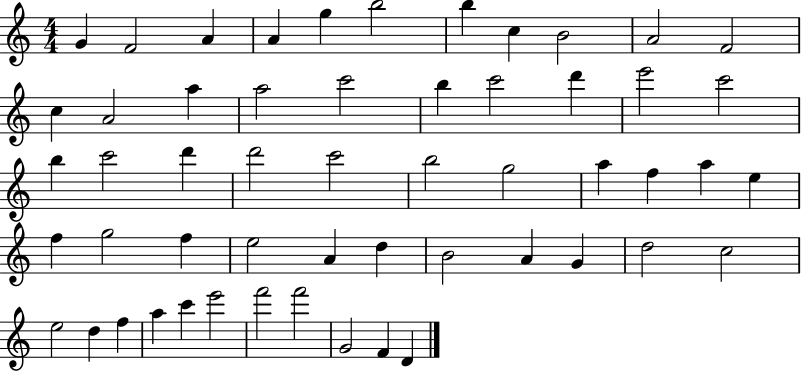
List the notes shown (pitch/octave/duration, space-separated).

G4/q F4/h A4/q A4/q G5/q B5/h B5/q C5/q B4/h A4/h F4/h C5/q A4/h A5/q A5/h C6/h B5/q C6/h D6/q E6/h C6/h B5/q C6/h D6/q D6/h C6/h B5/h G5/h A5/q F5/q A5/q E5/q F5/q G5/h F5/q E5/h A4/q D5/q B4/h A4/q G4/q D5/h C5/h E5/h D5/q F5/q A5/q C6/q E6/h F6/h F6/h G4/h F4/q D4/q